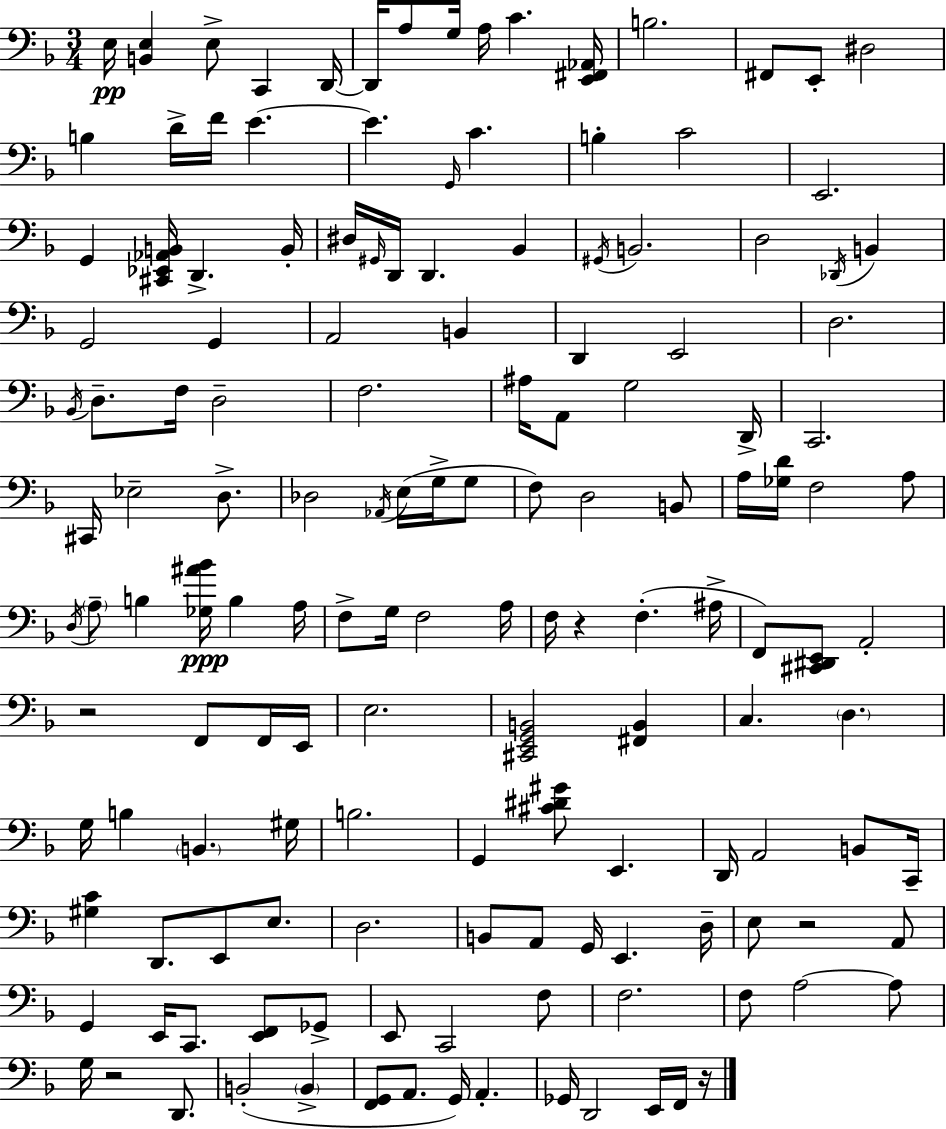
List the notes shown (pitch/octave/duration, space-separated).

E3/s [B2,E3]/q E3/e C2/q D2/s D2/s A3/e G3/s A3/s C4/q. [E2,F#2,Ab2]/s B3/h. F#2/e E2/e D#3/h B3/q D4/s F4/s E4/q. E4/q. {G2/s} C4/q. B3/q C4/h E2/h. G2/q [C#2,Eb2,Ab2,B2]/s D2/q. B2/s D#3/s {G#2/s} D2/s D2/q. Bb2/q {G#2/s} B2/h. D3/h {Db2/s} B2/q G2/h G2/q A2/h B2/q D2/q E2/h D3/h. {Bb2/s} D3/e. F3/s D3/h F3/h. A#3/s A2/e G3/h D2/s C2/h. C#2/s Eb3/h D3/e. Db3/h {Ab2/s} E3/s G3/s G3/e F3/e D3/h B2/e A3/s [Gb3,D4]/s F3/h A3/e {D3/s} A3/e B3/q [Gb3,A#4,Bb4]/s B3/q A3/s F3/e G3/s F3/h A3/s F3/s R/q F3/q. A#3/s F2/e [C#2,D#2,E2]/e A2/h R/h F2/e F2/s E2/s E3/h. [C#2,E2,G2,B2]/h [F#2,B2]/q C3/q. D3/q. G3/s B3/q B2/q. G#3/s B3/h. G2/q [C#4,D#4,G#4]/e E2/q. D2/s A2/h B2/e C2/s [G#3,C4]/q D2/e. E2/e E3/e. D3/h. B2/e A2/e G2/s E2/q. D3/s E3/e R/h A2/e G2/q E2/s C2/e. [E2,F2]/e Gb2/e E2/e C2/h F3/e F3/h. F3/e A3/h A3/e G3/s R/h D2/e. B2/h B2/q [F2,G2]/e A2/e. G2/s A2/q. Gb2/s D2/h E2/s F2/s R/s